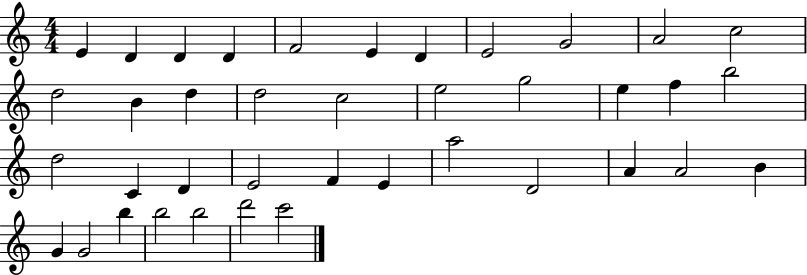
E4/q D4/q D4/q D4/q F4/h E4/q D4/q E4/h G4/h A4/h C5/h D5/h B4/q D5/q D5/h C5/h E5/h G5/h E5/q F5/q B5/h D5/h C4/q D4/q E4/h F4/q E4/q A5/h D4/h A4/q A4/h B4/q G4/q G4/h B5/q B5/h B5/h D6/h C6/h